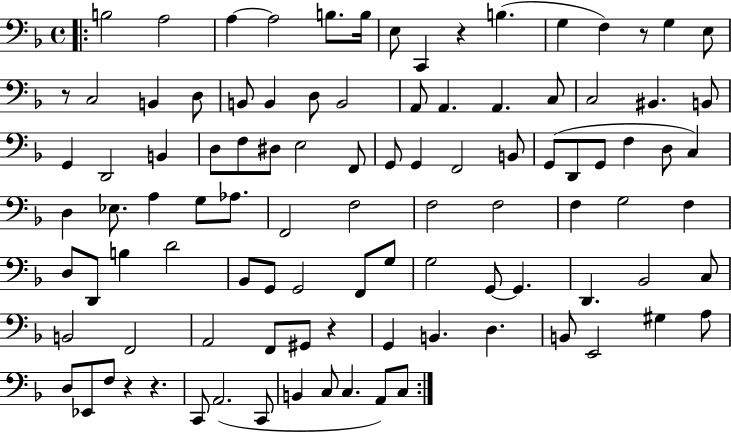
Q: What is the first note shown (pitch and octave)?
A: B3